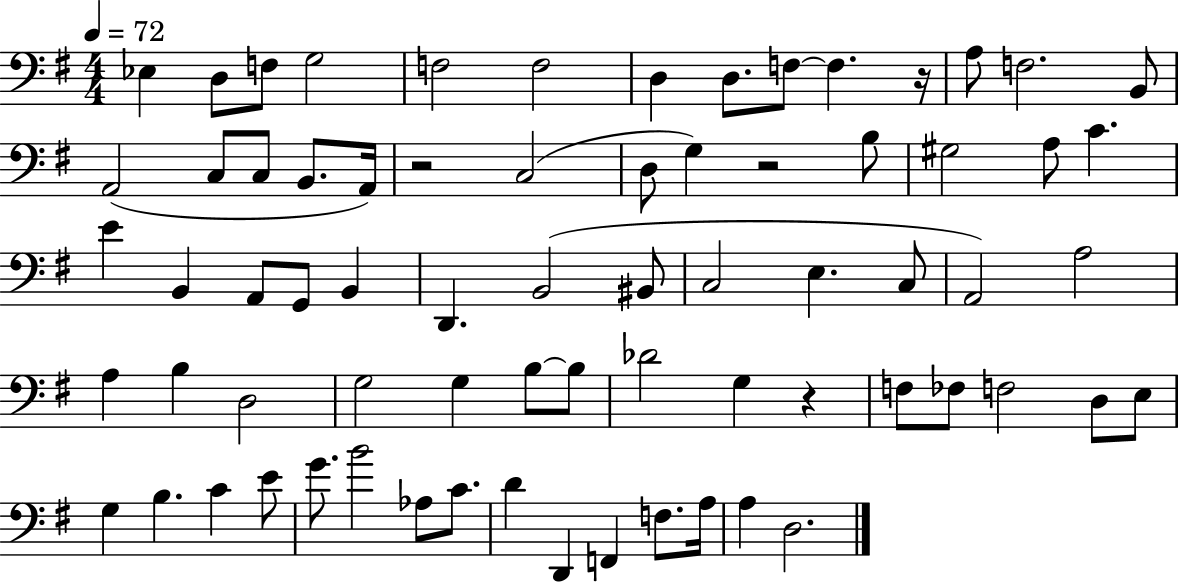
X:1
T:
M:4/4
L:1/8
Q:1/4=72
K:G clef=bass
_E,2 D, =F, G,4 | =F,4 =F,4 | D,2 D,3/2 =F,- =F,3 z/2 | A, =F,6 B,, |
(A,,4 C, C, B,,3/2 A,,/2) | z4 (C,4 | D, G,2) z4 B, | ^G,4 A, C3 |
E2 B,,2 A,, G,, B,,2 | D,,3 (B,,4 ^B,, | C,4 E,3 C, | A,,4) A,4 |
A,2 B,2 D,4 | G,4 G,2 B,- B, | _D4 G,2 z2 | =F, _F, =F,4 D, E, |
G,2 B,3 C2 E | G3/2 B4 _A, C3/2 | D2 D,,2 =F,,2 =F,3/2 A,/2 | A,2 D,6 |]